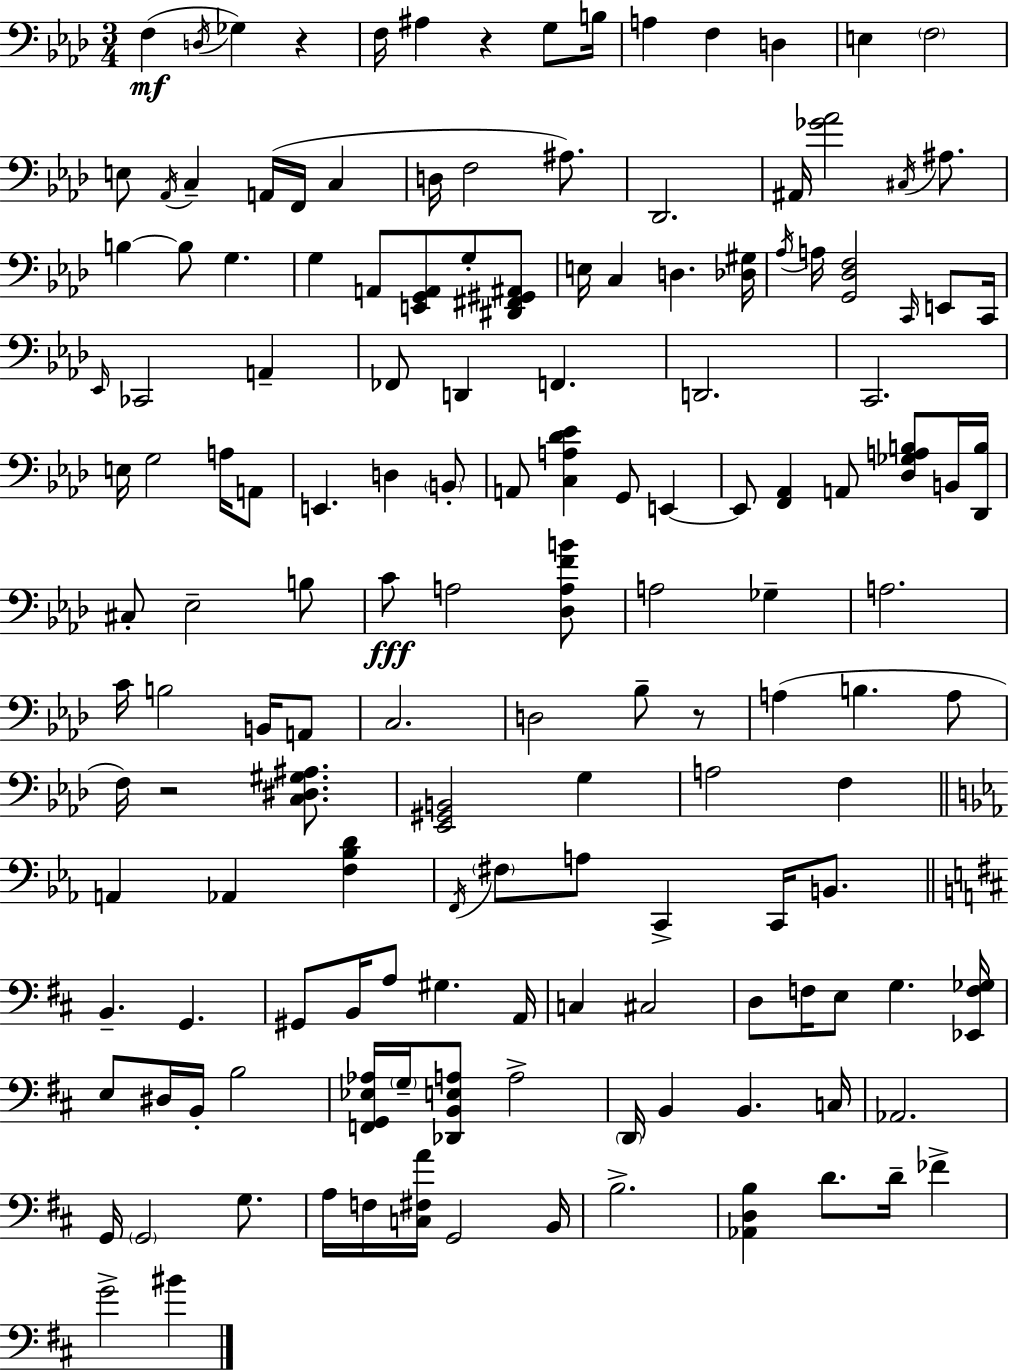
F3/q {D3/s} Gb3/q R/q F3/s A#3/q R/q G3/e B3/s A3/q F3/q D3/q E3/q F3/h E3/e {Ab2/s} C3/q A2/s F2/s C3/q D3/s F3/h A#3/e. Db2/h. A#2/s [Gb4,Ab4]/h {C#3/s} A#3/e. B3/q B3/e G3/q. G3/q A2/e [E2,G2,A2]/e G3/e [D#2,F#2,G#2,A#2]/e E3/s C3/q D3/q. [Db3,G#3]/s {Ab3/s} A3/s [G2,Db3,F3]/h {C2/s} E2/e C2/s {Eb2/s} Cb2/h A2/q Fb2/e D2/q F2/q. D2/h. C2/h. E3/s G3/h A3/s A2/e E2/q. D3/q B2/e A2/e [C3,A3,Db4,Eb4]/q G2/e E2/q E2/e [F2,Ab2]/q A2/e [Db3,Gb3,A3,B3]/e B2/s [Db2,B3]/s C#3/e Eb3/h B3/e C4/e A3/h [Db3,A3,F4,B4]/e A3/h Gb3/q A3/h. C4/s B3/h B2/s A2/e C3/h. D3/h Bb3/e R/e A3/q B3/q. A3/e F3/s R/h [C3,D#3,G#3,A#3]/e. [Eb2,G#2,B2]/h G3/q A3/h F3/q A2/q Ab2/q [F3,Bb3,D4]/q {F2/s} F#3/e A3/e C2/q C2/s B2/e. B2/q. G2/q. G#2/e B2/s A3/e G#3/q. A2/s C3/q C#3/h D3/e F3/s E3/e G3/q. [Eb2,F3,Gb3]/s E3/e D#3/s B2/s B3/h [F2,G2,Eb3,Ab3]/s G3/s [Db2,B2,E3,A3]/e A3/h D2/s B2/q B2/q. C3/s Ab2/h. G2/s G2/h G3/e. A3/s F3/s [C3,F#3,A4]/s G2/h B2/s B3/h. [Ab2,D3,B3]/q D4/e. D4/s Fb4/q G4/h B#4/q